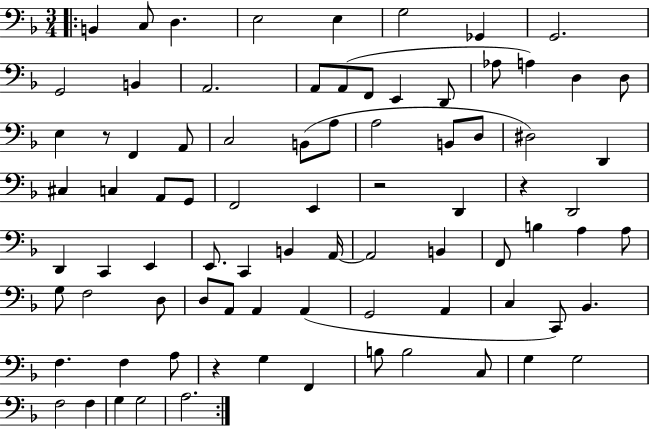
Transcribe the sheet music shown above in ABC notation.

X:1
T:
M:3/4
L:1/8
K:F clef=bass
|: =B,,2 C, D,3 | E,4 E,2 | G,4 _G,,2 | G,,6 |
G,,4 =B,,2 | A,,6 | A,, (A,, F,, E,,2 D,, | _A, =A,2) D,2 D, |
E,2 z F,,2 A,, | C,4 (=B,, A, | A,4 =B,, D, | ^D,4) =D,,2 |
^C,2 =C,2 A,, G,, | F,,4 E,,2 | z4 D,,2 | z2 D,,4 |
D,,2 C,,2 E,,2 | E,,3/2 C,,2 =B,,2 A,,/2- | A,,4 =B,,2 | F,, =B,2 A,2 A, |
G, F,4 D, | D, A,, A,,2 (A,,2 | G,,4 A,,2 | C,2 C,,) B,,3 |
F,3 F,2 A, | z2 G,2 F,,2 | =B, =B,4 C, | G,2 G,4 |
F,4 F,2 | G,2 G,4 | A,6 :|